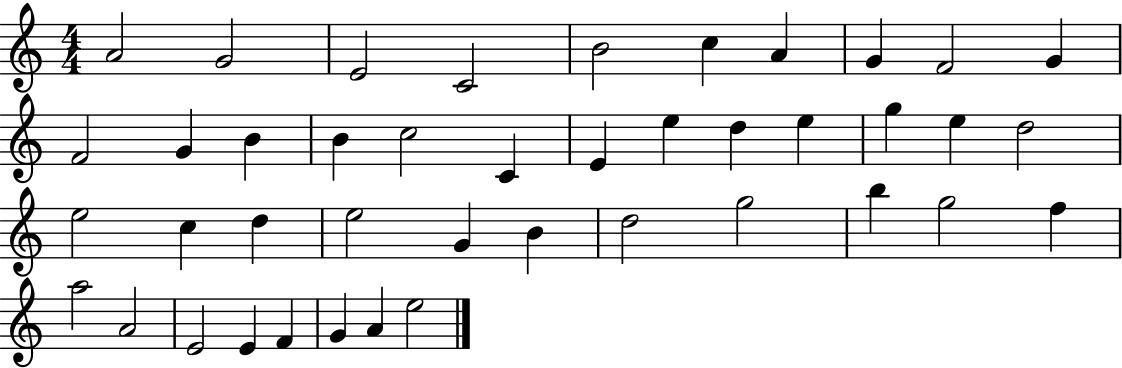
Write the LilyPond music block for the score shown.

{
  \clef treble
  \numericTimeSignature
  \time 4/4
  \key c \major
  a'2 g'2 | e'2 c'2 | b'2 c''4 a'4 | g'4 f'2 g'4 | \break f'2 g'4 b'4 | b'4 c''2 c'4 | e'4 e''4 d''4 e''4 | g''4 e''4 d''2 | \break e''2 c''4 d''4 | e''2 g'4 b'4 | d''2 g''2 | b''4 g''2 f''4 | \break a''2 a'2 | e'2 e'4 f'4 | g'4 a'4 e''2 | \bar "|."
}